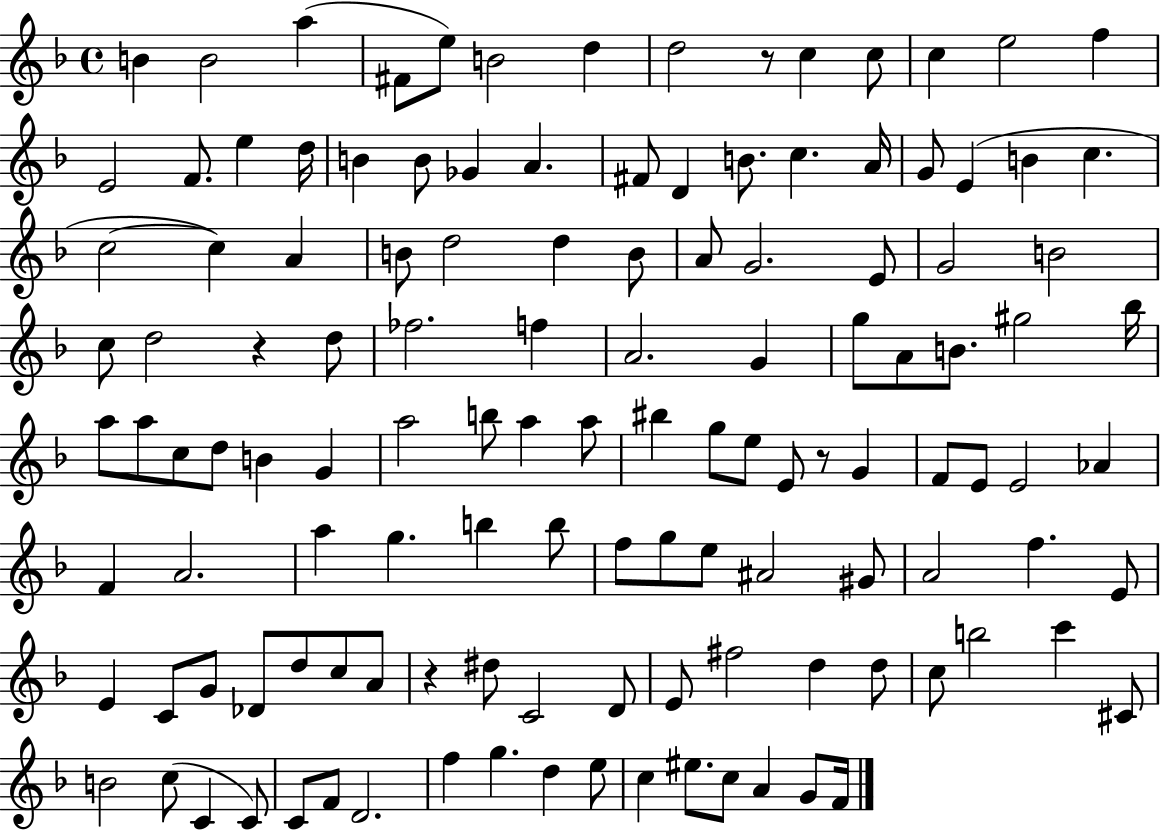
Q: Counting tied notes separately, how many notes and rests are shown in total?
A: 126